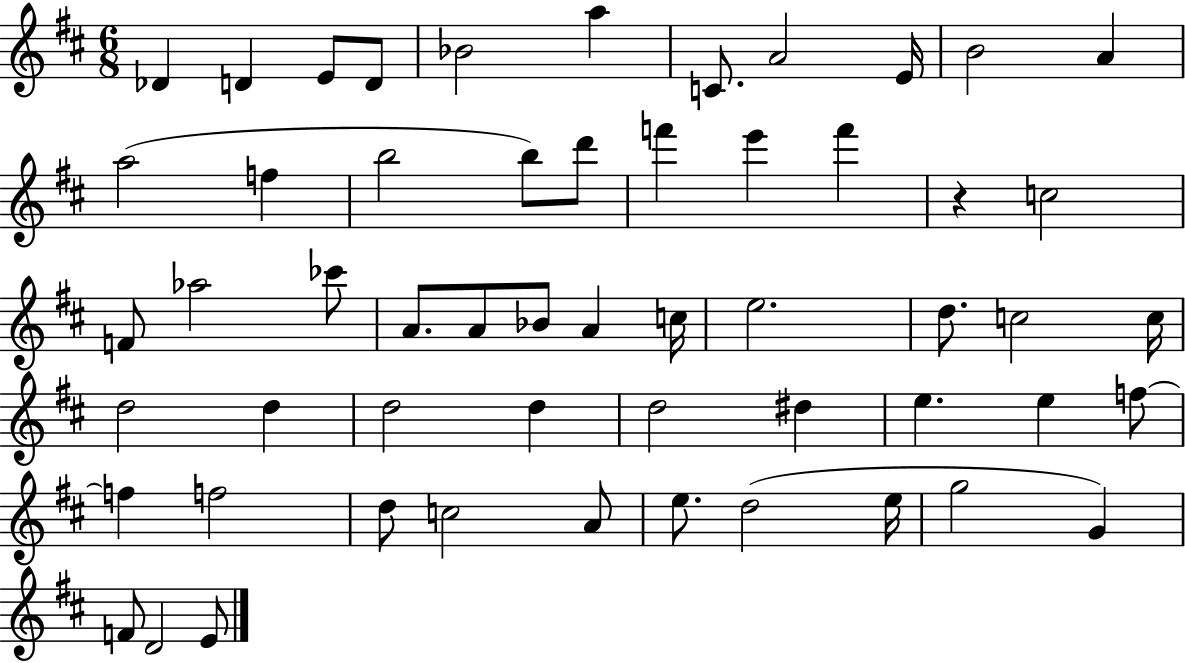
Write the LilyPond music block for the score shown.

{
  \clef treble
  \numericTimeSignature
  \time 6/8
  \key d \major
  des'4 d'4 e'8 d'8 | bes'2 a''4 | c'8. a'2 e'16 | b'2 a'4 | \break a''2( f''4 | b''2 b''8) d'''8 | f'''4 e'''4 f'''4 | r4 c''2 | \break f'8 aes''2 ces'''8 | a'8. a'8 bes'8 a'4 c''16 | e''2. | d''8. c''2 c''16 | \break d''2 d''4 | d''2 d''4 | d''2 dis''4 | e''4. e''4 f''8~ | \break f''4 f''2 | d''8 c''2 a'8 | e''8. d''2( e''16 | g''2 g'4) | \break f'8 d'2 e'8 | \bar "|."
}